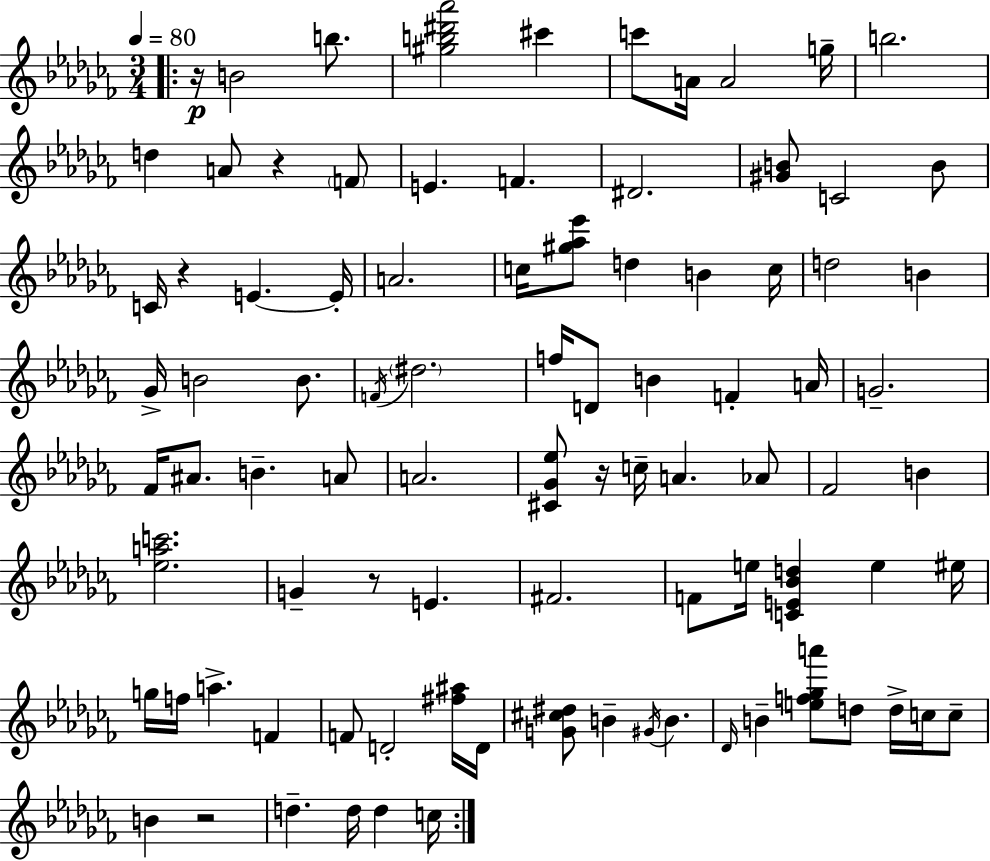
X:1
T:
M:3/4
L:1/8
Q:1/4=80
K:Abm
|: !p!z/2 =B4 =b3/2 | [^g=b^d'a']4 ^c'2 | =c' =A/2 =A4 !tenuto!=g/2 | =b6 |
=d2 =A z2 =F | =E3 =F3 | ^D6 | [^G=B] =C4 =B |
=C/2 z2 =E3- .=E/2 | =A6 | =c/2 [^gae'] =d2 =B2 =c/2 | =d4 =B2 |
!accent!G/2 =B4 =B3/2 | {/=F/2} ^d6 | =f/2 =D =B2 .=F2 =A/2 | !tenuto!=G6 |
F/2 ^A3/2 !tenuto!=B3 =A | =A6 | [^CGe] z/2 !tenuto!=c/2 =A3 _A | F4 =B2 |
[e=a=c']6 | !tenuto!=G2 z =E3 | ^F6 | =F =e/2 [=C=EB=d]2 =e2 ^e/2 |
=g/2 =f/2 !accent!=a3 =F2 | =F .=D4 [^f^a]/2 =D/2 | [=G^c^d] !tenuto!=B2 {/^G/2} =B3 | {D/2} !tenuto!=B2 [=e=fg=a'] =d !accent!=d/2 =c/2 !tenuto!=c |
=B2 z4 | !tenuto!=d3 =d/2 =d2 =c/2 :|